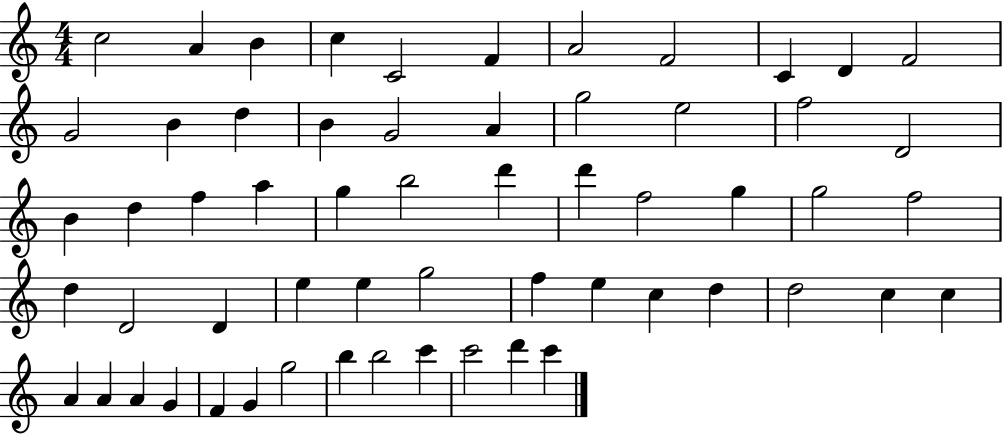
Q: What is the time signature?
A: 4/4